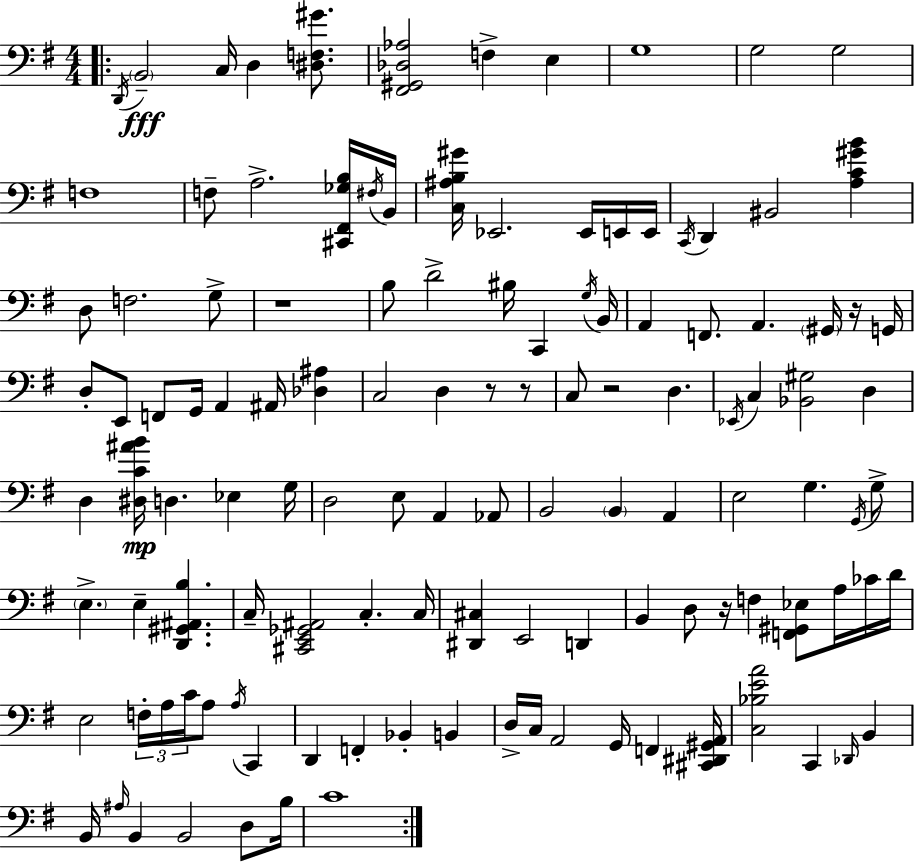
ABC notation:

X:1
T:
M:4/4
L:1/8
K:Em clef=bass
|: {/D,,/2} !fff!!tenuto!B,,4 C,/2 D,2 [^D,=F,^G]3/2 | [F,,^G,,_D,_A,]4 !accent!=F,2 E,2 | G,8 | G,4 G,4 |
=F,8 | !tenuto!=F, !accent!A,6 [^C,,^F,,_G,B,]/2 {/^F,/2} B,,/2 | [C,^A,B,^G]/2 _E,,6 _E,,/2 =E,,/2 =E,,/2 | {/C,,/2} D,,2 ^B,,4 [A,C^G=B]2 |
D, =F,6 !accent!G, | z8 | B, !accent!D4 ^B,/2 C,,2 {/G,/2} =B,,/2 | A,,2 =F,,3/2 A,,3 ^G,,/2 z/2 =G,,/2 |
.D, E,, =F,, G,,/2 A,,2 ^A,,/2 [_D,^A,]2 | C,4 D,2 z z | C, z4 D,3 | {/_E,,/2} C,2 [_B,,^G,]4 D,2 |
D,2 !mp![^D,C^AB]/2 =D,3 _E,2 G,/2 | D,4 E, A,,2 _A,, | B,,4 B,,2 A,,2 | E,4 G,3 {/G,,/2} !accent!G, |
!accent!E,3 !tenuto!E,2 [D,,^G,,^A,,B,]3 | !tenuto!C,/2 [^C,,E,,_G,,^A,,]4 .=C,3 =C,/2 | [^D,,^C,]2 E,,4 =D,,2 | B,,2 D, z/2 =F,2 [=F,,^G,,_E,] A,/2 _C/2 D/2 |
E,4 (3.=F,/2 A,/2 C/2 A, {/A,/2} C,,2 | D,,2 .=F,,2 ._B,,2 =B,,2 | !accent!D,/2 C,/2 A,,4 G,,/2 =F,,2 [^C,,^D,,^G,,A,,]/2 | [C,_B,EA]4 C,,2 {_D,,/2} =B,,2 |
B,,/2 {^A,/2} B,,2 B,,4 D, B,/2 | C8 :|